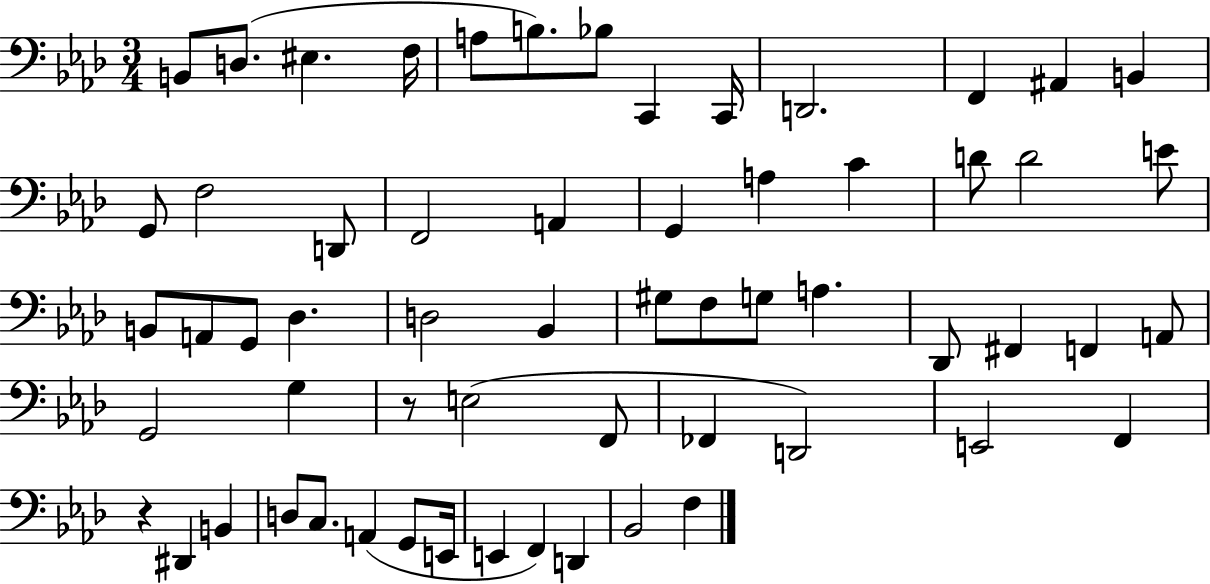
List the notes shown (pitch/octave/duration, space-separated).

B2/e D3/e. E#3/q. F3/s A3/e B3/e. Bb3/e C2/q C2/s D2/h. F2/q A#2/q B2/q G2/e F3/h D2/e F2/h A2/q G2/q A3/q C4/q D4/e D4/h E4/e B2/e A2/e G2/e Db3/q. D3/h Bb2/q G#3/e F3/e G3/e A3/q. Db2/e F#2/q F2/q A2/e G2/h G3/q R/e E3/h F2/e Fb2/q D2/h E2/h F2/q R/q D#2/q B2/q D3/e C3/e. A2/q G2/e E2/s E2/q F2/q D2/q Bb2/h F3/q